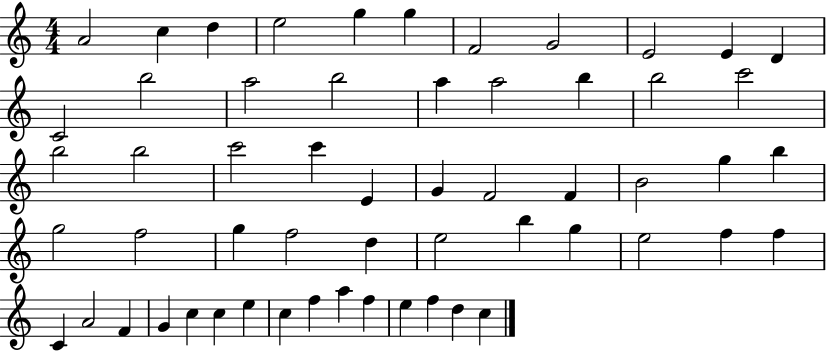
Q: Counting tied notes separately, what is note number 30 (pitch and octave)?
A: G5